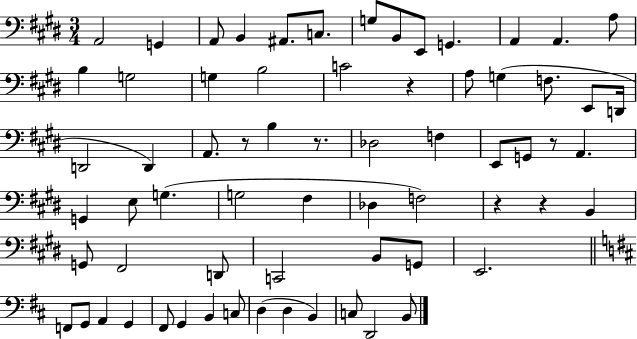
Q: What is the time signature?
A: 3/4